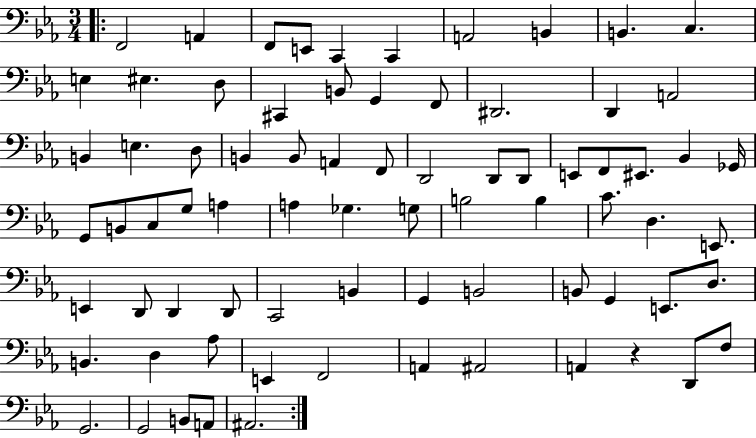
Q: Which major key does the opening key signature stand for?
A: Eb major